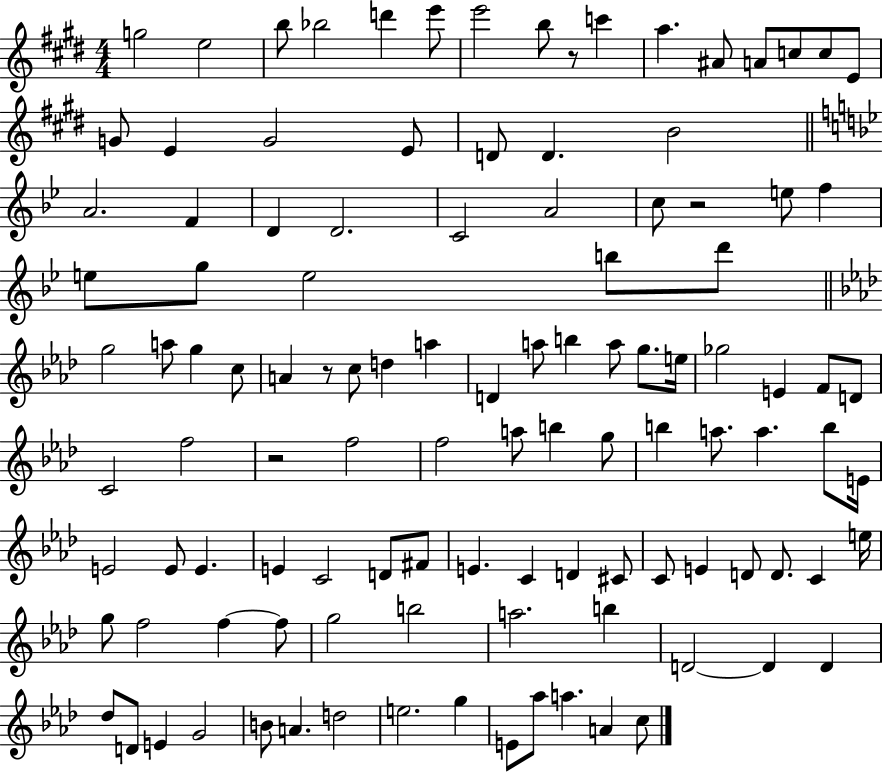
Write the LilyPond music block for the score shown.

{
  \clef treble
  \numericTimeSignature
  \time 4/4
  \key e \major
  g''2 e''2 | b''8 bes''2 d'''4 e'''8 | e'''2 b''8 r8 c'''4 | a''4. ais'8 a'8 c''8 c''8 e'8 | \break g'8 e'4 g'2 e'8 | d'8 d'4. b'2 | \bar "||" \break \key g \minor a'2. f'4 | d'4 d'2. | c'2 a'2 | c''8 r2 e''8 f''4 | \break e''8 g''8 e''2 b''8 d'''8 | \bar "||" \break \key aes \major g''2 a''8 g''4 c''8 | a'4 r8 c''8 d''4 a''4 | d'4 a''8 b''4 a''8 g''8. e''16 | ges''2 e'4 f'8 d'8 | \break c'2 f''2 | r2 f''2 | f''2 a''8 b''4 g''8 | b''4 a''8. a''4. b''8 e'16 | \break e'2 e'8 e'4. | e'4 c'2 d'8 fis'8 | e'4. c'4 d'4 cis'8 | c'8 e'4 d'8 d'8. c'4 e''16 | \break g''8 f''2 f''4~ f''8 | g''2 b''2 | a''2. b''4 | d'2~ d'4 d'4 | \break des''8 d'8 e'4 g'2 | b'8 a'4. d''2 | e''2. g''4 | e'8 aes''8 a''4. a'4 c''8 | \break \bar "|."
}